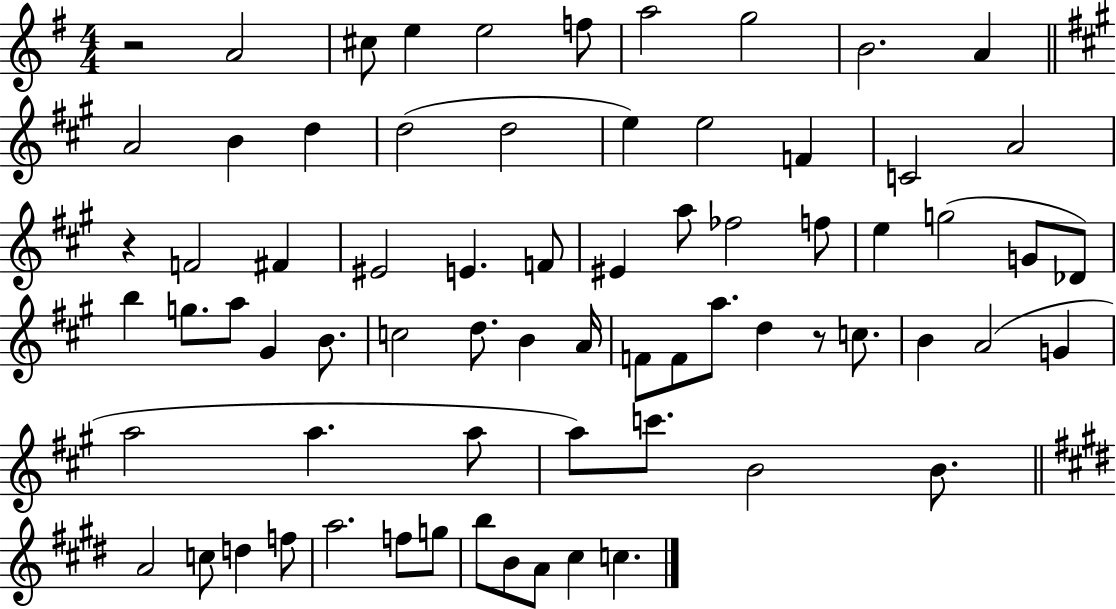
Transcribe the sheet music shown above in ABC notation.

X:1
T:
M:4/4
L:1/8
K:G
z4 A4 | ^c e2 e4 =f | a4 g4 | B6 A2 ||
K:A
A4 B2 d2 | (d4 d4 | e2) e4 =F2 | =C4 A4 |
z2 =F4 ^F2 | ^E4 =E3 =F | ^E2 a _f4 =f | e2 (=g4 =G _D) |
b2 =g3/2 a ^G2 B3/2 | =c4 d3/2 B2 A/2 | =F =F a3/2 d2 z =c3/2 | B2 (A4 =G2 |
a4 a3 a | a) =c'3/2 B4 B3/2 ||
K:E
A4 =c =d2 =f | a6 =f =g | b B A c2 =c3 |]